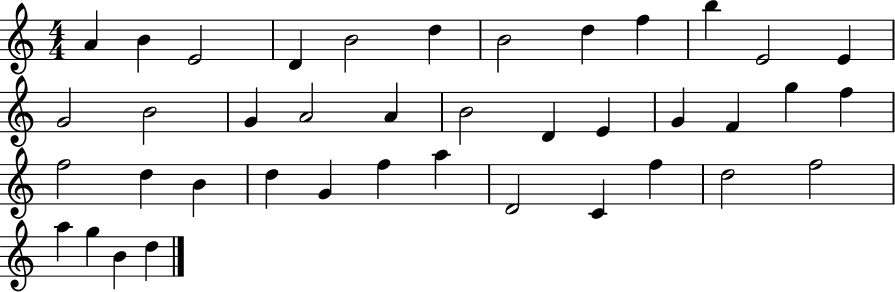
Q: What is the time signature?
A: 4/4